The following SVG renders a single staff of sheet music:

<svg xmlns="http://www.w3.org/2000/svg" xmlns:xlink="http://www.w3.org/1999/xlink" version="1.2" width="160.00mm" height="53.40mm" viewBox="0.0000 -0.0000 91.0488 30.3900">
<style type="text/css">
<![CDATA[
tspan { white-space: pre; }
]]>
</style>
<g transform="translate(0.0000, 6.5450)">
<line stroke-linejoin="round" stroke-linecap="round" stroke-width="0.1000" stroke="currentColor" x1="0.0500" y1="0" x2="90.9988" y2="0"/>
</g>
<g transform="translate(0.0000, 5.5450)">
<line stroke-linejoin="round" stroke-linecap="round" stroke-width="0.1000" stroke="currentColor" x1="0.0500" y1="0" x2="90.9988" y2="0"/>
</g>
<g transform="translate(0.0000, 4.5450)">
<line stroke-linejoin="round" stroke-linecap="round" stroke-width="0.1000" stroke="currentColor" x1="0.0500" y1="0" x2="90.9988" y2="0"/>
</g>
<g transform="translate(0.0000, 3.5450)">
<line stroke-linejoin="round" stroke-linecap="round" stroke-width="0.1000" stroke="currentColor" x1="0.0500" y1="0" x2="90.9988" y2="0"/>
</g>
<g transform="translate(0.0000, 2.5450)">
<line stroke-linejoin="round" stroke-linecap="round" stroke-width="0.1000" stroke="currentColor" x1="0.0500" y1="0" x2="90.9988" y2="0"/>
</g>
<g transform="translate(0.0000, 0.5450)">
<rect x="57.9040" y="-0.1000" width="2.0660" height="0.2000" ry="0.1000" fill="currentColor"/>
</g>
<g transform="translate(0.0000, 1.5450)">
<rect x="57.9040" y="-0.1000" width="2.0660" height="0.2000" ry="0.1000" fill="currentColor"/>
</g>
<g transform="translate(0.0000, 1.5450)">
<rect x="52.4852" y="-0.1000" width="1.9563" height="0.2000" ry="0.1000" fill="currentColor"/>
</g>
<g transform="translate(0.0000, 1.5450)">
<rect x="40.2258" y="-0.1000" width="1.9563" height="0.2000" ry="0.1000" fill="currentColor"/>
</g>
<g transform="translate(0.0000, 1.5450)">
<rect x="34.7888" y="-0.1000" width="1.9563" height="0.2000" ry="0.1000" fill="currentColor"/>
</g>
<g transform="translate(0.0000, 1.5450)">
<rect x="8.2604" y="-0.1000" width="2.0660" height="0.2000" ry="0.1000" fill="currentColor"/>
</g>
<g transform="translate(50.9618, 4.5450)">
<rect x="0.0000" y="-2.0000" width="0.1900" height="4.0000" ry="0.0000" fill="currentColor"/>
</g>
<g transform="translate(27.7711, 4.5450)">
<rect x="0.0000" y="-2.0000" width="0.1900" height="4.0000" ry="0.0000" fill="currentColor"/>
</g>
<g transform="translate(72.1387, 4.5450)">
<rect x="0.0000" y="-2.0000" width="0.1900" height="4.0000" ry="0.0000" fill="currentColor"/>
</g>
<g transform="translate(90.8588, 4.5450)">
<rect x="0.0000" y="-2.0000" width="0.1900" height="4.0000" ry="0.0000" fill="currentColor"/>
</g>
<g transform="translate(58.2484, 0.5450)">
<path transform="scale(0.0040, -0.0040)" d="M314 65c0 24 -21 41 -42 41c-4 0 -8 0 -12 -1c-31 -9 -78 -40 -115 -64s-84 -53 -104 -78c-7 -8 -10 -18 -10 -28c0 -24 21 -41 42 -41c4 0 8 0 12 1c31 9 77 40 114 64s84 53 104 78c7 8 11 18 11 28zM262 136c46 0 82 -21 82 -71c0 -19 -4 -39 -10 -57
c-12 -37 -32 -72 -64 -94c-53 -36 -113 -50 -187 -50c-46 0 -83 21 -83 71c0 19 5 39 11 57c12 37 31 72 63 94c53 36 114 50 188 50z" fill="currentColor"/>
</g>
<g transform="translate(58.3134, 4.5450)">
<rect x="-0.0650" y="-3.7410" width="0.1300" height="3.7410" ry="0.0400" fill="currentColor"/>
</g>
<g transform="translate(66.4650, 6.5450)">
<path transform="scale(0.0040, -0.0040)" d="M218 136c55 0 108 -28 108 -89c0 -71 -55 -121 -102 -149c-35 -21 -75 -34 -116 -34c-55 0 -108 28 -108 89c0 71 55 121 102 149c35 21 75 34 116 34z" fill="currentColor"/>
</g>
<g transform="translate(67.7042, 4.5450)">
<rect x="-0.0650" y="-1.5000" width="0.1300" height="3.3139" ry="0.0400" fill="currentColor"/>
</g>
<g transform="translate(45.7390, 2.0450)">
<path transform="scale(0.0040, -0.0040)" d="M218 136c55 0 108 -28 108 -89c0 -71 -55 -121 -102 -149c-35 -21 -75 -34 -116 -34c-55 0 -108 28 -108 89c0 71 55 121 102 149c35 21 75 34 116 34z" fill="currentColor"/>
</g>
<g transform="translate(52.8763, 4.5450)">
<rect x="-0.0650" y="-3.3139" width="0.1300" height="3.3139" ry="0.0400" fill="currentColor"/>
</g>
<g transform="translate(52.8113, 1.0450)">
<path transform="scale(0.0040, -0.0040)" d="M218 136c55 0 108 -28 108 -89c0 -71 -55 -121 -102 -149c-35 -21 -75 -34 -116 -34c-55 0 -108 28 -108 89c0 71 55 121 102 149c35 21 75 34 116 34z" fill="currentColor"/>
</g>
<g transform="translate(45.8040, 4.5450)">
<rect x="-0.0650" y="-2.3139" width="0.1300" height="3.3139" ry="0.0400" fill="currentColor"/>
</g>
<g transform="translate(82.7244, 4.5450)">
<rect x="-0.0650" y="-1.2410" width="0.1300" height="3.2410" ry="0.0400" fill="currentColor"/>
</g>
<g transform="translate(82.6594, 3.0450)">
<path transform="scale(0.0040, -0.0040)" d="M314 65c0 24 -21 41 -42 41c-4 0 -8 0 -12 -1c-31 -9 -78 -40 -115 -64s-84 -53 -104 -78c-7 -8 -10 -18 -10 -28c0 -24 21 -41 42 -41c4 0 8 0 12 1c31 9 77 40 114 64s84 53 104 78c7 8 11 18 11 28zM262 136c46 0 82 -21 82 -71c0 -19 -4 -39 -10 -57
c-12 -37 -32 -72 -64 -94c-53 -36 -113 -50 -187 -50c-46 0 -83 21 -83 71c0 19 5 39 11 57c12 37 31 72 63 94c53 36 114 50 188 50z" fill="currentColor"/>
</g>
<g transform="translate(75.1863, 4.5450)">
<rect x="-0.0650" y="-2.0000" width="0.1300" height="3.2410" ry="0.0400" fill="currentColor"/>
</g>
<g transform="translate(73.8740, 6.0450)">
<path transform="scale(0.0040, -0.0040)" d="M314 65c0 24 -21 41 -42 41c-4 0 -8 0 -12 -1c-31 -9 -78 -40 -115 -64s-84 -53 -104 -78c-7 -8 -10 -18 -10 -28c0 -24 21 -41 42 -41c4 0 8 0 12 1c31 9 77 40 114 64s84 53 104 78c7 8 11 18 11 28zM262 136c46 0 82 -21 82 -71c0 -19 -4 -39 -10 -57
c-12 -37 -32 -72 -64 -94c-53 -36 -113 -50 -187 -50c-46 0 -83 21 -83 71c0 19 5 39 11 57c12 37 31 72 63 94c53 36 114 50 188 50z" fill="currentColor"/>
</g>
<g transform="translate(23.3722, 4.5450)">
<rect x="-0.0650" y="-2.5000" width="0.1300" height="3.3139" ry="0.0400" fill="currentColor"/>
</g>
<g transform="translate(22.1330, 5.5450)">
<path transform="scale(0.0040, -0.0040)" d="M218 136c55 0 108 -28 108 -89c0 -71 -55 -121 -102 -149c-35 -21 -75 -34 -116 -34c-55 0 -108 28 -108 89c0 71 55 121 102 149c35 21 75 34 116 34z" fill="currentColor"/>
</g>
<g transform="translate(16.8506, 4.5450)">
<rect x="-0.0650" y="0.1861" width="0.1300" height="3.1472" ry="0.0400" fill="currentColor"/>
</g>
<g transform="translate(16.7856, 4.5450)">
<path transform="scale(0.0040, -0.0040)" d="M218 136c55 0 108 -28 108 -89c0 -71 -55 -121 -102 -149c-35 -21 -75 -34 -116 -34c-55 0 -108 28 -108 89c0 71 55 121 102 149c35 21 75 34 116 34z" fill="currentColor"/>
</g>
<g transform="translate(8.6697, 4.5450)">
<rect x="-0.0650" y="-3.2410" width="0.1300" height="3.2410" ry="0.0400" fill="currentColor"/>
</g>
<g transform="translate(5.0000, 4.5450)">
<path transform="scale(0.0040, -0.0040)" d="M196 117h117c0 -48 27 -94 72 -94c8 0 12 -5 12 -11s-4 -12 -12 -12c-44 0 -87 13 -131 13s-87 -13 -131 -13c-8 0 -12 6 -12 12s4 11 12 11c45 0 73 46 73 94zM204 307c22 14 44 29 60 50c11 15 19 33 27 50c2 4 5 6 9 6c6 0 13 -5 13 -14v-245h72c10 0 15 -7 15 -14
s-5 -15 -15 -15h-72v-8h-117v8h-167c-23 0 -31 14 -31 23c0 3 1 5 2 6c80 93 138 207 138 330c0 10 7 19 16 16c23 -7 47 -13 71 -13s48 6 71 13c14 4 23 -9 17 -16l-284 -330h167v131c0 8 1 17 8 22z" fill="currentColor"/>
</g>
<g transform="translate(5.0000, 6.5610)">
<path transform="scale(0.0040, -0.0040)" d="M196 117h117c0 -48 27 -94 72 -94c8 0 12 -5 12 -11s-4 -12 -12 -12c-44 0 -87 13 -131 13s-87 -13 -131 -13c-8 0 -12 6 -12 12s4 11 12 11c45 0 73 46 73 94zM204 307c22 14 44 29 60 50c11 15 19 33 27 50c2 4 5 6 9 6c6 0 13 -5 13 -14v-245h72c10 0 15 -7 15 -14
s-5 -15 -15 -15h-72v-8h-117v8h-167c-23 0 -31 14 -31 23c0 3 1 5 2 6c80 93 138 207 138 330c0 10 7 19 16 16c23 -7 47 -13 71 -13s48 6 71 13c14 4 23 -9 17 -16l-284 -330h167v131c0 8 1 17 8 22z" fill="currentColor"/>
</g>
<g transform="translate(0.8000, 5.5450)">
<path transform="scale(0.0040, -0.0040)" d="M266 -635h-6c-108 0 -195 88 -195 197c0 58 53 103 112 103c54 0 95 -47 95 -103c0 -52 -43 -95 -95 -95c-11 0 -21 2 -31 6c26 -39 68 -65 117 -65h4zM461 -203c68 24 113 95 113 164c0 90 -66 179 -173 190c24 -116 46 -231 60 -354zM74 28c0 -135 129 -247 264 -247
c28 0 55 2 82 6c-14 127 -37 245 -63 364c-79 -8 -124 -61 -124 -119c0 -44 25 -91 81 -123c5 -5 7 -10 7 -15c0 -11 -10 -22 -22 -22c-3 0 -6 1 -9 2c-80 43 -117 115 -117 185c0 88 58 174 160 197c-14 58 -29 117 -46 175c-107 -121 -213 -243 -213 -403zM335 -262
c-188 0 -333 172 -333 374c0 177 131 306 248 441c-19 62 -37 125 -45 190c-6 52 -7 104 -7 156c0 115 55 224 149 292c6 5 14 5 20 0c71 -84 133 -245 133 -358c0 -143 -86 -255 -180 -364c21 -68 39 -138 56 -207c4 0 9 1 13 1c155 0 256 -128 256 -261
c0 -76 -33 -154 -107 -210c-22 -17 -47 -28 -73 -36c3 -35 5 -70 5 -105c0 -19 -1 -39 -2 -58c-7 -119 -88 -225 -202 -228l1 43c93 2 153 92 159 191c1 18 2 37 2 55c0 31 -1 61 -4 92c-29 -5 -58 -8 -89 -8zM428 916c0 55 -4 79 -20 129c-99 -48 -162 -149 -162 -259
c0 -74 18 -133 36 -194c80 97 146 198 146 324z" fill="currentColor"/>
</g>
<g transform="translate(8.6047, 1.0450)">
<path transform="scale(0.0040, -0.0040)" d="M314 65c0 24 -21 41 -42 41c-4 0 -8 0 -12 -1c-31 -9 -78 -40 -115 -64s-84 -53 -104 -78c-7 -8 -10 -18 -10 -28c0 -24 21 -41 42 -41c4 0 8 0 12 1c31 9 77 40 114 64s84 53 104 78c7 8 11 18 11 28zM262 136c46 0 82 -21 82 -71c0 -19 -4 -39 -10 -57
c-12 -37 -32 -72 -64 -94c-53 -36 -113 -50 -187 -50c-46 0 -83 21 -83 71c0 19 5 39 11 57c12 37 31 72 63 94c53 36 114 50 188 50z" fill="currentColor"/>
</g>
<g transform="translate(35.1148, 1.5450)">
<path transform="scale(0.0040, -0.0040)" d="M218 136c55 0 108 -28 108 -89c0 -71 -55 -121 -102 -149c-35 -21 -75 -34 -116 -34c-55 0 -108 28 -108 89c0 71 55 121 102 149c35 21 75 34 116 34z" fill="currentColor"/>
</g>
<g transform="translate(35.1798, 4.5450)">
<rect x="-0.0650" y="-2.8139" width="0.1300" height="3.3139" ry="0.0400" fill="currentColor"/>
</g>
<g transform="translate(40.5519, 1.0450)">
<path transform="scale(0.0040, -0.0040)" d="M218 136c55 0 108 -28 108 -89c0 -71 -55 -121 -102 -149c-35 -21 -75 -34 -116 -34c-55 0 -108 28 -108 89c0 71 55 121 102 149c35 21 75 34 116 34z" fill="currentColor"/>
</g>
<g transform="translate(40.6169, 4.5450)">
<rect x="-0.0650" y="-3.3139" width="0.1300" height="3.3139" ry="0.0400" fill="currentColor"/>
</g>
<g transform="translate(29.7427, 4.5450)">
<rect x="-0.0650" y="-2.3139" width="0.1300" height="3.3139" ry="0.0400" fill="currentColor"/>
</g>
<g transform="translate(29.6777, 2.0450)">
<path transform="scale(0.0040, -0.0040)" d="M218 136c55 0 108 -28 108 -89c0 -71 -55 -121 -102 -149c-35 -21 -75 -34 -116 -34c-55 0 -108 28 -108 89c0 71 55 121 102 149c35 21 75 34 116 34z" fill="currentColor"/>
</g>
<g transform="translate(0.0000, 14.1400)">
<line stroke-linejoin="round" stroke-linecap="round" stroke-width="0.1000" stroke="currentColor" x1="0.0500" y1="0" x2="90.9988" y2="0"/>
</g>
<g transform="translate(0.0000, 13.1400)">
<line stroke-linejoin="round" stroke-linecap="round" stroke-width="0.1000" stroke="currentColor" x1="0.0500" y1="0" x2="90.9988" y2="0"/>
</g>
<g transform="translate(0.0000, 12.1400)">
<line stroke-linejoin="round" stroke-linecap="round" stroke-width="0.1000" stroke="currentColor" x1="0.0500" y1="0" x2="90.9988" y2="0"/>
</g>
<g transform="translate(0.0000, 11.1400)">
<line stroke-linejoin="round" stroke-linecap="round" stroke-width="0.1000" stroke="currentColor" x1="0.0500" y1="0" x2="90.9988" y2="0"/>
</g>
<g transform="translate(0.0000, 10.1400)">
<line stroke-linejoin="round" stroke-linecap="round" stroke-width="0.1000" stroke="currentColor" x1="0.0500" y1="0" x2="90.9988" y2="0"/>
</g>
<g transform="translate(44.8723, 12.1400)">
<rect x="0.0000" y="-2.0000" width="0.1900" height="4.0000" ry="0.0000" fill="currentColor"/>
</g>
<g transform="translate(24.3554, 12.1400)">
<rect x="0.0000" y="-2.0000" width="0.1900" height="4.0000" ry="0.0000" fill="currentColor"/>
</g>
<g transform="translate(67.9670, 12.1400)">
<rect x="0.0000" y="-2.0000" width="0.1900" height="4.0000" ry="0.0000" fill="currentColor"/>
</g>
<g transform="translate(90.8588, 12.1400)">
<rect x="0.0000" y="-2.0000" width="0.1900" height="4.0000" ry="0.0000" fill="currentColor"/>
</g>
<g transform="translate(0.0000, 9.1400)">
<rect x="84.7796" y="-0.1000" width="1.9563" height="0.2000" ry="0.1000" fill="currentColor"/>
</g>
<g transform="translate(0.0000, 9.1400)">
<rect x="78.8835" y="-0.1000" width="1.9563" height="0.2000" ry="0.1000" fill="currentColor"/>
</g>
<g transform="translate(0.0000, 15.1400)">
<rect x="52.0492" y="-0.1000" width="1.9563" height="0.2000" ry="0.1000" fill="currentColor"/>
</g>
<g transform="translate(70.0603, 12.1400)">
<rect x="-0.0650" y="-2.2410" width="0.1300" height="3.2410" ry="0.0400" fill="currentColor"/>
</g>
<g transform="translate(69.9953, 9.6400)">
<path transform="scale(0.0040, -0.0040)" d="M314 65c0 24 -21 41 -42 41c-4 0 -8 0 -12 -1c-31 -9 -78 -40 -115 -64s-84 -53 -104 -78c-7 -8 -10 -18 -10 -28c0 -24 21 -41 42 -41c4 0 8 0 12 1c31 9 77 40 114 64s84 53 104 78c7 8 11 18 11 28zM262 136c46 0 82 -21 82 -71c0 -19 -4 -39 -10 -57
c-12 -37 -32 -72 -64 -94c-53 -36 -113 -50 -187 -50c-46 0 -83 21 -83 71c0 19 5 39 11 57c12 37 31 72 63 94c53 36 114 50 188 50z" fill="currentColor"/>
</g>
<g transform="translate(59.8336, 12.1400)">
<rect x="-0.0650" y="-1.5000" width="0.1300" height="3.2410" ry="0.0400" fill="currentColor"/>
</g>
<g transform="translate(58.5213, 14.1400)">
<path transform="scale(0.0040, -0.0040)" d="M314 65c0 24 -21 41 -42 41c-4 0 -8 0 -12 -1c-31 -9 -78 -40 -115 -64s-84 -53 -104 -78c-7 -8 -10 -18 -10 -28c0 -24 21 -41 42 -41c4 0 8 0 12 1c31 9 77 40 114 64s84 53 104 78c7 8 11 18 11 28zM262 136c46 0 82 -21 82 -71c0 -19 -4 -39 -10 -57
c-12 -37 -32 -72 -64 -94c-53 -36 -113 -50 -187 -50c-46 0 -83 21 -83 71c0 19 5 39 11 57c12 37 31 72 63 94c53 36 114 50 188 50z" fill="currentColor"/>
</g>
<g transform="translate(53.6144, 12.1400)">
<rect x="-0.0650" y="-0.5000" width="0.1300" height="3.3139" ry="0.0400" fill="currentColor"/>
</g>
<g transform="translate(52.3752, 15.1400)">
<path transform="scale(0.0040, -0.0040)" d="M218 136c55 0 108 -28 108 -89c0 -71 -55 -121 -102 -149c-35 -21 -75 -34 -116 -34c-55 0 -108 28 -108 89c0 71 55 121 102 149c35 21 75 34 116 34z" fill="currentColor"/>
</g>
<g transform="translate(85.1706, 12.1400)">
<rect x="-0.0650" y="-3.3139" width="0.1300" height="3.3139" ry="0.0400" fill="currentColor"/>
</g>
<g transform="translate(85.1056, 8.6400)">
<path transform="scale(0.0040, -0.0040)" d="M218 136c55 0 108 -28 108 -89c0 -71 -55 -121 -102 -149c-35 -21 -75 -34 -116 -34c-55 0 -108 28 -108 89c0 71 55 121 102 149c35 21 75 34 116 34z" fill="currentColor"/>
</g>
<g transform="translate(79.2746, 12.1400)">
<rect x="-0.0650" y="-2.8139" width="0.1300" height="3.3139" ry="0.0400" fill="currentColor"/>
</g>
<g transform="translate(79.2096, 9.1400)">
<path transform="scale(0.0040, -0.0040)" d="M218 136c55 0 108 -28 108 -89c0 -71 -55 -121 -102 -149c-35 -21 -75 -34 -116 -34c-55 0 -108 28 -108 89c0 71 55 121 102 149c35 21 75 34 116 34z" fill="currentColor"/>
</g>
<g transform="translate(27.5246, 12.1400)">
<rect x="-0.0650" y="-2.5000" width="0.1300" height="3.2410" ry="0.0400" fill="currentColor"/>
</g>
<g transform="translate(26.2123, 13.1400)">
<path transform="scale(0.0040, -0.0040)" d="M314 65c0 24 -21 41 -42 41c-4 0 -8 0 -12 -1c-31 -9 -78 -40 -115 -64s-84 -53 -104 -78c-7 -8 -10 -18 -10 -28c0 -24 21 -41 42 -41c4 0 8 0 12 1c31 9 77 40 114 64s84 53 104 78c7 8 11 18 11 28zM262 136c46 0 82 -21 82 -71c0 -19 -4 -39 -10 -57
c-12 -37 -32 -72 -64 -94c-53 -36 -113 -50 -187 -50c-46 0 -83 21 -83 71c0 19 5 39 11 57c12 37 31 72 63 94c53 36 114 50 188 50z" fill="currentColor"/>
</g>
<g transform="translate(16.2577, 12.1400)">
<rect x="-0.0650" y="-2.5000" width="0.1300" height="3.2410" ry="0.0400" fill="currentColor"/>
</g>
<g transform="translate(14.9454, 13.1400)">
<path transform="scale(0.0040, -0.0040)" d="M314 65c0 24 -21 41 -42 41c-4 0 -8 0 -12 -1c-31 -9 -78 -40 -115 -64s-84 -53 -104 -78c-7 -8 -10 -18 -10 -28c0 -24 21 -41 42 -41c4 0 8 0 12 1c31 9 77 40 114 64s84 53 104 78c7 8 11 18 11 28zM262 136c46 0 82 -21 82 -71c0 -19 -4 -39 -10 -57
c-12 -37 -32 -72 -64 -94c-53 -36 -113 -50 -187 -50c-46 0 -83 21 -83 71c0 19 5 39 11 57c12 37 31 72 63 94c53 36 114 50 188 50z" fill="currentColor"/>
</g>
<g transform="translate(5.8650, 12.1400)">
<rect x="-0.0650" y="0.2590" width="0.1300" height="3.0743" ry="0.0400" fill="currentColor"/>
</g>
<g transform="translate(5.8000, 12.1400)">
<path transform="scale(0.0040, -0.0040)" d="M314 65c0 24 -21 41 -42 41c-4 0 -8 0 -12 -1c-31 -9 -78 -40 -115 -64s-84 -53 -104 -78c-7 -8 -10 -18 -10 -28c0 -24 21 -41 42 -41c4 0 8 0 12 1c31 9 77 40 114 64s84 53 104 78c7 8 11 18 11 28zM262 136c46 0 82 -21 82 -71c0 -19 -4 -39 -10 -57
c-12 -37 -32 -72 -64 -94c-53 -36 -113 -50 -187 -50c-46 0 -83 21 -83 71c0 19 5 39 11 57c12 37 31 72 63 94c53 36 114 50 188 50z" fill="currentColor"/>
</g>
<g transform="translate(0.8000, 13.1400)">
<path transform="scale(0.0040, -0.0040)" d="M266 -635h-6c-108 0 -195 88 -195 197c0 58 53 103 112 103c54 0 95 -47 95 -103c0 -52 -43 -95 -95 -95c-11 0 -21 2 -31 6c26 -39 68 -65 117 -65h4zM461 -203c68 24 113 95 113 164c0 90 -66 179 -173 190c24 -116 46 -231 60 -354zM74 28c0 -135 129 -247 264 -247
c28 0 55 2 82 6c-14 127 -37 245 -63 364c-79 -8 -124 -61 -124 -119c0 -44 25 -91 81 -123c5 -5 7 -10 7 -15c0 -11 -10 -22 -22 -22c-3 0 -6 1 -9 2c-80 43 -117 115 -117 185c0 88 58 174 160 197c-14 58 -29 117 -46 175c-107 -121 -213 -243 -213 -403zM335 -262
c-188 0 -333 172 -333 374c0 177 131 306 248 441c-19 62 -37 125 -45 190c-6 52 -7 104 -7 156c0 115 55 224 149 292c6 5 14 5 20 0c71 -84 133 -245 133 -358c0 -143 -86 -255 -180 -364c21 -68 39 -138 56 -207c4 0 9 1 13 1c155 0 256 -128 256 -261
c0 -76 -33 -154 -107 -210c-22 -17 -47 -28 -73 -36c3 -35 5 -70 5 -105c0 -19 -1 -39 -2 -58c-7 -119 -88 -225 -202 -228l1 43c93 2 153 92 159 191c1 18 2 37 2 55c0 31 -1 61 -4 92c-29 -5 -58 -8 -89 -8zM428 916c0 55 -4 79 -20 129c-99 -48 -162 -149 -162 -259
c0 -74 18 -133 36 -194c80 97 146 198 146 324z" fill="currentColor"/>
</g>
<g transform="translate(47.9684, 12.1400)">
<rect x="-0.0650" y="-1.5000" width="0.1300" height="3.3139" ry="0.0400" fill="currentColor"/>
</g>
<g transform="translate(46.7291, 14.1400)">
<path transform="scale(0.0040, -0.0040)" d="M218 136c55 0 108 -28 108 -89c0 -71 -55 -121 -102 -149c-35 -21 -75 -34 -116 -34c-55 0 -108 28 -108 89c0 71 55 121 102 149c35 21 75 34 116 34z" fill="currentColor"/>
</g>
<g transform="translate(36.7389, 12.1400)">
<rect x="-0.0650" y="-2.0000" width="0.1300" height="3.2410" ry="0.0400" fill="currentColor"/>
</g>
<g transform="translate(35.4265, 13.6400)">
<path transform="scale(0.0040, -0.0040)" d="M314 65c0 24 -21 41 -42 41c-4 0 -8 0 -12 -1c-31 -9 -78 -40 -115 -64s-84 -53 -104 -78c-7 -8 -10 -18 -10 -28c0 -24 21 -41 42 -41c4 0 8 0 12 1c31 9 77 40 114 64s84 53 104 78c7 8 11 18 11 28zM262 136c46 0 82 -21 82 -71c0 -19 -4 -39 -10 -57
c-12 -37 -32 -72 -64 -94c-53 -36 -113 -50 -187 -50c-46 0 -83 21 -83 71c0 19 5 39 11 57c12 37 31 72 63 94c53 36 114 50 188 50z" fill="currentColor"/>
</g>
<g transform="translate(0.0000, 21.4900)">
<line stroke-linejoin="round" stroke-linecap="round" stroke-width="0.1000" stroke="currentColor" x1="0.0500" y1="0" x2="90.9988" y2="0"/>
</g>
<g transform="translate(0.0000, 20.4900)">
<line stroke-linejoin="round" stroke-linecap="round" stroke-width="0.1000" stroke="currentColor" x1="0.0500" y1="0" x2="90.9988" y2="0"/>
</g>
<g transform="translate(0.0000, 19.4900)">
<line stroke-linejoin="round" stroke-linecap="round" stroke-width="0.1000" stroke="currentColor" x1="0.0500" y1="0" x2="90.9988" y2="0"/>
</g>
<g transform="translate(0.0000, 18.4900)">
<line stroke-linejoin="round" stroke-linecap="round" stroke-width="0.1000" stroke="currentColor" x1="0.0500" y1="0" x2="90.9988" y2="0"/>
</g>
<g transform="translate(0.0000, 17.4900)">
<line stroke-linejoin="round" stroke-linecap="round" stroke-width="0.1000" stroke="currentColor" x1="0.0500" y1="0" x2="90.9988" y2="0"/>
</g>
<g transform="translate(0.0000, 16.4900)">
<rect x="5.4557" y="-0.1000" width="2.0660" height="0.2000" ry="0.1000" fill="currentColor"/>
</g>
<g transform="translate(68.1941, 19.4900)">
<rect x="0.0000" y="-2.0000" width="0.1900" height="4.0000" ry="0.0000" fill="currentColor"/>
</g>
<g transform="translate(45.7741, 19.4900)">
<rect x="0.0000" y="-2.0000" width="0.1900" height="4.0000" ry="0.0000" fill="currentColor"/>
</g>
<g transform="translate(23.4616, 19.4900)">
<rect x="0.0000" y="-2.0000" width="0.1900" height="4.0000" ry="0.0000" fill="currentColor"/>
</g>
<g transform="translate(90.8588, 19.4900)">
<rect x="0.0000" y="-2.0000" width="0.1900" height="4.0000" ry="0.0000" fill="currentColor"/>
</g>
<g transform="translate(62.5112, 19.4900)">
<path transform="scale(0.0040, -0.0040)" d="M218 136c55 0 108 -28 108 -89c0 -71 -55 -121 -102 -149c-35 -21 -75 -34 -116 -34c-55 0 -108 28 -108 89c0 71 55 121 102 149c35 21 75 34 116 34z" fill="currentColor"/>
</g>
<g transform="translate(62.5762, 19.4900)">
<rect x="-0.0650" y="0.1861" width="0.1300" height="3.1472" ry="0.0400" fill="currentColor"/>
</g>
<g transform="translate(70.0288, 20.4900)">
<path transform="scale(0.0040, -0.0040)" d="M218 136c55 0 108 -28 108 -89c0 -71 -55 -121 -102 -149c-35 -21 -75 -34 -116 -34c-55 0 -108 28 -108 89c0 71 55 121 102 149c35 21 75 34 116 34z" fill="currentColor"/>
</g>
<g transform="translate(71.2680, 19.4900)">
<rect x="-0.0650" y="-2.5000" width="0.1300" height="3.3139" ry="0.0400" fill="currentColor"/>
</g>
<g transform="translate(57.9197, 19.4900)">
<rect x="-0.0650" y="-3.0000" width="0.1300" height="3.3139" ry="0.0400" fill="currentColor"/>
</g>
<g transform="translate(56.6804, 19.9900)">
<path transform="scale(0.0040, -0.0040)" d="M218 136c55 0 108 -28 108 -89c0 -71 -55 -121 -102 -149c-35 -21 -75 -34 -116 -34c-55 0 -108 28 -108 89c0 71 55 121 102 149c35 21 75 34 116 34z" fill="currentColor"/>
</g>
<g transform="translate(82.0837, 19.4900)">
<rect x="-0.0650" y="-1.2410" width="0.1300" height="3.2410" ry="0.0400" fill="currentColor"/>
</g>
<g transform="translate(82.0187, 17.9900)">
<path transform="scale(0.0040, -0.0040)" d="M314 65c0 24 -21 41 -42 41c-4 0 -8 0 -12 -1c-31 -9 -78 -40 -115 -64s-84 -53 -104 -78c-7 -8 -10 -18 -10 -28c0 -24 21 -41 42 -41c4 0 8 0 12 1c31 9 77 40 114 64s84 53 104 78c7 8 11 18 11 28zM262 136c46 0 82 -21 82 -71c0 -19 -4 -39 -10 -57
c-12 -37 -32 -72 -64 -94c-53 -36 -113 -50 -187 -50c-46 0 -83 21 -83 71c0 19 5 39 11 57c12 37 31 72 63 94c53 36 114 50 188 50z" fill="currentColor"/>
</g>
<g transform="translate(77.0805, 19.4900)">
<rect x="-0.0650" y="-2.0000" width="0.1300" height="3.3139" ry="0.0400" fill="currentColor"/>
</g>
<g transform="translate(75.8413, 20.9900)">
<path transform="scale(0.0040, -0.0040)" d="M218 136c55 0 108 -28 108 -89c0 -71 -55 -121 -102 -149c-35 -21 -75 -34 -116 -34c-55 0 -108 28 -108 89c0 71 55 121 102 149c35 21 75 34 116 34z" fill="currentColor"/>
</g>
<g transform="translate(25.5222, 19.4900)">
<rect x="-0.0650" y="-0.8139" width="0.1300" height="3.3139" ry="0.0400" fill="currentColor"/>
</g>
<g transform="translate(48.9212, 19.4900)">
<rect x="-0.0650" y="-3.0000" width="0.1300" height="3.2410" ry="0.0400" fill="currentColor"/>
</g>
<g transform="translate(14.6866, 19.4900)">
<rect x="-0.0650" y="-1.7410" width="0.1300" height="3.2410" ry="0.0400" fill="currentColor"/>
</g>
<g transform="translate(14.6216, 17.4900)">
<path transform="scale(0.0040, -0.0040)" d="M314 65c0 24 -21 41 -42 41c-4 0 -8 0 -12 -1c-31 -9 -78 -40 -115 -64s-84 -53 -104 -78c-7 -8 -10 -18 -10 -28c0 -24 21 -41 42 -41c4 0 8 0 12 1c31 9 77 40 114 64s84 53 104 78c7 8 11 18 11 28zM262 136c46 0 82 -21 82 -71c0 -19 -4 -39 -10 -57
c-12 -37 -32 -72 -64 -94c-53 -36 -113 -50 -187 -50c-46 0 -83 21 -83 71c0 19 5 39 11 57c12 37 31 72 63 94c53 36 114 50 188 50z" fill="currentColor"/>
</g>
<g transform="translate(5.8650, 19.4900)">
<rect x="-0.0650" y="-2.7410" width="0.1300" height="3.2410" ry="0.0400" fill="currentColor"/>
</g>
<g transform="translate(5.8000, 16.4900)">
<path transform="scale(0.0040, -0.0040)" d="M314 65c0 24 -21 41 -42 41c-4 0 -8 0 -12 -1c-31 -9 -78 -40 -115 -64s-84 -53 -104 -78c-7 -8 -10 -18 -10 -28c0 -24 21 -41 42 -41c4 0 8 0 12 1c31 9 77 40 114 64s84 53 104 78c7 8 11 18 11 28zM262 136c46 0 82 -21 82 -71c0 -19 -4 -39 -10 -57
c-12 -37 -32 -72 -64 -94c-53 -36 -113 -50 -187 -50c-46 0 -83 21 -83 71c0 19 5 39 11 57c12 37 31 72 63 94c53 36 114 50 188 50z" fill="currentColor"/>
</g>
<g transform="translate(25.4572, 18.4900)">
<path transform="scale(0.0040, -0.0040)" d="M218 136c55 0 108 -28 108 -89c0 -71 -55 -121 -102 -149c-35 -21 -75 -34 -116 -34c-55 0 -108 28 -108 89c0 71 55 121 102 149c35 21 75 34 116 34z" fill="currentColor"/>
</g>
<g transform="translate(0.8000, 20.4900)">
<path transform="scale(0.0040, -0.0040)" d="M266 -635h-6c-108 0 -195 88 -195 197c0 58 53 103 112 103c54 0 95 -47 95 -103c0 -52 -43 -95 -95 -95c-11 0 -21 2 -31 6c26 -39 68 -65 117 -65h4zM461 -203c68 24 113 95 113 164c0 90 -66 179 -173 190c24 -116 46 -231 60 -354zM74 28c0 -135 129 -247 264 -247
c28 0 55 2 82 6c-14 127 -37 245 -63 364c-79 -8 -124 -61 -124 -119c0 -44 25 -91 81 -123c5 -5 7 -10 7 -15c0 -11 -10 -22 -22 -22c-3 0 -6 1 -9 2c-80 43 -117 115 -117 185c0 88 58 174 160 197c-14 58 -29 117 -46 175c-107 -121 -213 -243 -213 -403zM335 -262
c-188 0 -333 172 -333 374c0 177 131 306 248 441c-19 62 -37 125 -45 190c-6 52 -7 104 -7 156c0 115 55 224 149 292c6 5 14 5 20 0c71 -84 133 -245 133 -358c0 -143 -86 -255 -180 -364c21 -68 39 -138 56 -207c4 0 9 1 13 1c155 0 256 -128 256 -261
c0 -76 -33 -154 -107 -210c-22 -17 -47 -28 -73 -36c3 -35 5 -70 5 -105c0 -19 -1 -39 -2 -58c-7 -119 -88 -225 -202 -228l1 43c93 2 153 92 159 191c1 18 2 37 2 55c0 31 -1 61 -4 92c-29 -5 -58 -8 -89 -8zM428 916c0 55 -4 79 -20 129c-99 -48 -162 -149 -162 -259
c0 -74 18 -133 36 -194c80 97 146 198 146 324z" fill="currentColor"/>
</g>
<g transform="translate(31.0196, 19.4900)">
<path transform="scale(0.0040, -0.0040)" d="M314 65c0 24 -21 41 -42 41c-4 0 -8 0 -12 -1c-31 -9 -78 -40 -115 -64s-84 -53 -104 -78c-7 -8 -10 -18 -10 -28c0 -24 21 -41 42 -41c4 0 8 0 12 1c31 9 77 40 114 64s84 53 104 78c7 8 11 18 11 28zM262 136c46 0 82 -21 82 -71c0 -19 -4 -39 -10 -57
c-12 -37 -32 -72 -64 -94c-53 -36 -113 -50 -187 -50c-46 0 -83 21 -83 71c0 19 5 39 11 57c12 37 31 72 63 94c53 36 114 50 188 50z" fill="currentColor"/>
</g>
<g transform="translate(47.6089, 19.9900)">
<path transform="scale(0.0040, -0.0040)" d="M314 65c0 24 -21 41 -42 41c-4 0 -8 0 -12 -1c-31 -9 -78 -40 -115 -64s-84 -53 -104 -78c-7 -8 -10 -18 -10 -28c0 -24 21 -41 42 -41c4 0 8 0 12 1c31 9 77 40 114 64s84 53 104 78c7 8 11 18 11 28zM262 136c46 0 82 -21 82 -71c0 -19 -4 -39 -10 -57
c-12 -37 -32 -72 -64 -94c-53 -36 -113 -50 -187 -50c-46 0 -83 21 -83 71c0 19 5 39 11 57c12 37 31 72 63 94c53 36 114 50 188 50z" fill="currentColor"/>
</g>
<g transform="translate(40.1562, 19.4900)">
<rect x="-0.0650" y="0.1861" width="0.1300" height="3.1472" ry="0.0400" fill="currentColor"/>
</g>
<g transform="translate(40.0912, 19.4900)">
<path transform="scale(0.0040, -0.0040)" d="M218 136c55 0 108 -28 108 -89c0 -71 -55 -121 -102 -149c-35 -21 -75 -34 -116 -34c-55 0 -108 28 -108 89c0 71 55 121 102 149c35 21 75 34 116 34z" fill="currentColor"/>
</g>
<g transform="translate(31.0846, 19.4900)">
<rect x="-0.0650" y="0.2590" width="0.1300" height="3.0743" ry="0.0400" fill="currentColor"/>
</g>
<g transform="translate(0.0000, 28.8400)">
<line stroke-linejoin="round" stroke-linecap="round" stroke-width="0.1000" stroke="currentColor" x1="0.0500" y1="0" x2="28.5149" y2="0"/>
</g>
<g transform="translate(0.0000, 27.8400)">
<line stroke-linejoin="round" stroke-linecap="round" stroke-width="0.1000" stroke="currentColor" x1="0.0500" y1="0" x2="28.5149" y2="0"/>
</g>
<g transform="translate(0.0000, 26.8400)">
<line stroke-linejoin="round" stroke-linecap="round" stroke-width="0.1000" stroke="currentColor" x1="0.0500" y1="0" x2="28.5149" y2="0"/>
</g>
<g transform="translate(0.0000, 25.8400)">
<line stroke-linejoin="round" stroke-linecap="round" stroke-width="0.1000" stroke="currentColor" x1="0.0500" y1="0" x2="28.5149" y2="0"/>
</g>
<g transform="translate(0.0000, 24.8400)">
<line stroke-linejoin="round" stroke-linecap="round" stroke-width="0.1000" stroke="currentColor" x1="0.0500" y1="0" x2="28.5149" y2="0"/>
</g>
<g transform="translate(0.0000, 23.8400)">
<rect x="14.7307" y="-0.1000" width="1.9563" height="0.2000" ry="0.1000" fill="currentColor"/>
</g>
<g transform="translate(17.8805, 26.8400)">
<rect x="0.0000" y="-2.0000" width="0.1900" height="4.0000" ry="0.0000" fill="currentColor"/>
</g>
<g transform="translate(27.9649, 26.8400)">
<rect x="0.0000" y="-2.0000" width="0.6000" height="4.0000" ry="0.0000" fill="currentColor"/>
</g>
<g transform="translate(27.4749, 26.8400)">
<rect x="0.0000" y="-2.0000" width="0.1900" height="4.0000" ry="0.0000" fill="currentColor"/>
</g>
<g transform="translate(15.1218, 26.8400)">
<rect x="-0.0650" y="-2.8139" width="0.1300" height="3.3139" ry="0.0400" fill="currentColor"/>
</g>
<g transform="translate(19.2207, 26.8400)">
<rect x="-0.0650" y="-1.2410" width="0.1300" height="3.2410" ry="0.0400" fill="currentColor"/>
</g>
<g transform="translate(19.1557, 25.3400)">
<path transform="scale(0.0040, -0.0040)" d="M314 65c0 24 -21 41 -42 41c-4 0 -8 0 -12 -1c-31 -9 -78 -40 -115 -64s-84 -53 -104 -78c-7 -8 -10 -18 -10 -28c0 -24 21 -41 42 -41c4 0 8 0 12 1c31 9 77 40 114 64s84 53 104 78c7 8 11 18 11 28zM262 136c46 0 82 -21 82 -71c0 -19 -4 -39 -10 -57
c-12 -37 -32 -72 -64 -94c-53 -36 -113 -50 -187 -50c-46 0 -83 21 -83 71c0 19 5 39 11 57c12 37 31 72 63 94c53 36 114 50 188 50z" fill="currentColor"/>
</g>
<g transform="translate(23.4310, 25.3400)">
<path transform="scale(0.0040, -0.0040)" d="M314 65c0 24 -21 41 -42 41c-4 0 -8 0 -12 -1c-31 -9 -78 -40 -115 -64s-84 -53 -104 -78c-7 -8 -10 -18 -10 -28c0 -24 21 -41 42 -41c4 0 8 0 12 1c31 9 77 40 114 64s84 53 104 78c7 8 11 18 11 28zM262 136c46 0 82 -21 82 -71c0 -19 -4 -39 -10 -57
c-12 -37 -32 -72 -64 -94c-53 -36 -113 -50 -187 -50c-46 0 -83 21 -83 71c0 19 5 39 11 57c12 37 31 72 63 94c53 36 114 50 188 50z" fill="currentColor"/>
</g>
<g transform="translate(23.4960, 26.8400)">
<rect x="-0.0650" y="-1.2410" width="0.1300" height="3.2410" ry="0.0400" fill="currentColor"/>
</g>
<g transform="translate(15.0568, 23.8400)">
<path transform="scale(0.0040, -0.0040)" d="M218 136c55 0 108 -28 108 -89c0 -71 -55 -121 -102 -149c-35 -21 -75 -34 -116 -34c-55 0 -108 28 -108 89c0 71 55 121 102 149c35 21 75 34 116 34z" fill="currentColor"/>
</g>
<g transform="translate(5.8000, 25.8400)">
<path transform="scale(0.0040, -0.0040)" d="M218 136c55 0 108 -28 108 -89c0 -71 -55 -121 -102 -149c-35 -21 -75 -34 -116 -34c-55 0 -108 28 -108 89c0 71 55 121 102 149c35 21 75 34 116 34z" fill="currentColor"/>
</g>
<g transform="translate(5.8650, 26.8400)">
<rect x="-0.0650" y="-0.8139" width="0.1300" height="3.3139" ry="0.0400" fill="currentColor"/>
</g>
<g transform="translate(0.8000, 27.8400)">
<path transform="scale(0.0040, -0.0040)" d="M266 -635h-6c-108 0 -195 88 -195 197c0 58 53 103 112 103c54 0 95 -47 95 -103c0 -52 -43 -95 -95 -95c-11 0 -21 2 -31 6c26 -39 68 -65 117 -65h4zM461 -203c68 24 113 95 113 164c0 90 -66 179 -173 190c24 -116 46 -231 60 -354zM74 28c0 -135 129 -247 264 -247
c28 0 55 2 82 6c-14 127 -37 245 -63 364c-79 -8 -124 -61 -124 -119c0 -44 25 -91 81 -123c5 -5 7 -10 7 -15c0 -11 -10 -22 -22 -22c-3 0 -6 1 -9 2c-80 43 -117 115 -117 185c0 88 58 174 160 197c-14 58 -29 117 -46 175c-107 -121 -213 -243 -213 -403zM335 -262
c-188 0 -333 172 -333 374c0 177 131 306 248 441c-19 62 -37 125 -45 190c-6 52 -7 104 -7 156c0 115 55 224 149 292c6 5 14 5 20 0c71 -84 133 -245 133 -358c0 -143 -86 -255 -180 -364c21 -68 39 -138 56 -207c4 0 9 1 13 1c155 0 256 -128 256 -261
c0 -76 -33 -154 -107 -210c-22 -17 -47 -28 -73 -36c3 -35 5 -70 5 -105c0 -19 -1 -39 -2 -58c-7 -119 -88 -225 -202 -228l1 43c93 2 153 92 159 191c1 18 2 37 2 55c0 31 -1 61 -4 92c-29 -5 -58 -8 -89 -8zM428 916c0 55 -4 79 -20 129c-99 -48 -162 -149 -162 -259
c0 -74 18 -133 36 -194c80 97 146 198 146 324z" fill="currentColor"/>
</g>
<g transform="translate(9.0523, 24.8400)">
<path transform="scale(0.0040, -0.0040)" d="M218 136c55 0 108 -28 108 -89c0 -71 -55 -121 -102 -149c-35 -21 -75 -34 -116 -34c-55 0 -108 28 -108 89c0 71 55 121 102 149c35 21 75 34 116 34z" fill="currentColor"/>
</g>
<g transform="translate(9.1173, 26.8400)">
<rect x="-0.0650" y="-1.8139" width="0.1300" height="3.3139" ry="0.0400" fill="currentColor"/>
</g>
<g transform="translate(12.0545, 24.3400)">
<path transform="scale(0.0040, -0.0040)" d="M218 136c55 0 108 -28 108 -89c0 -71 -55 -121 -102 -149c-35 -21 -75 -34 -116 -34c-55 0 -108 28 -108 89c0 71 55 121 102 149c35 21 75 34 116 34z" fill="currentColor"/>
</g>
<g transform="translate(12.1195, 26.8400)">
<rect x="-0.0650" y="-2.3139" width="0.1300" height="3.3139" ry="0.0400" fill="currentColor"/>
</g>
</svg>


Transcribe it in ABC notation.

X:1
T:
M:4/4
L:1/8
K:C
b4 B2 G2 | g2 a2 b2 g2 | b2 c'4 E2 | F4 e4 |
B4 G4 | G4 F4 | E2 C2 E4 | g4 a2 b2 |
a4 f4 | d2 B4 B2 | A4 A2 B2 | G2 F2 e4 |
d2 f2 g2 a2 | e4 e4 |]